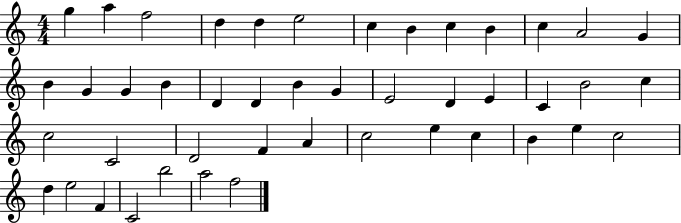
{
  \clef treble
  \numericTimeSignature
  \time 4/4
  \key c \major
  g''4 a''4 f''2 | d''4 d''4 e''2 | c''4 b'4 c''4 b'4 | c''4 a'2 g'4 | \break b'4 g'4 g'4 b'4 | d'4 d'4 b'4 g'4 | e'2 d'4 e'4 | c'4 b'2 c''4 | \break c''2 c'2 | d'2 f'4 a'4 | c''2 e''4 c''4 | b'4 e''4 c''2 | \break d''4 e''2 f'4 | c'2 b''2 | a''2 f''2 | \bar "|."
}